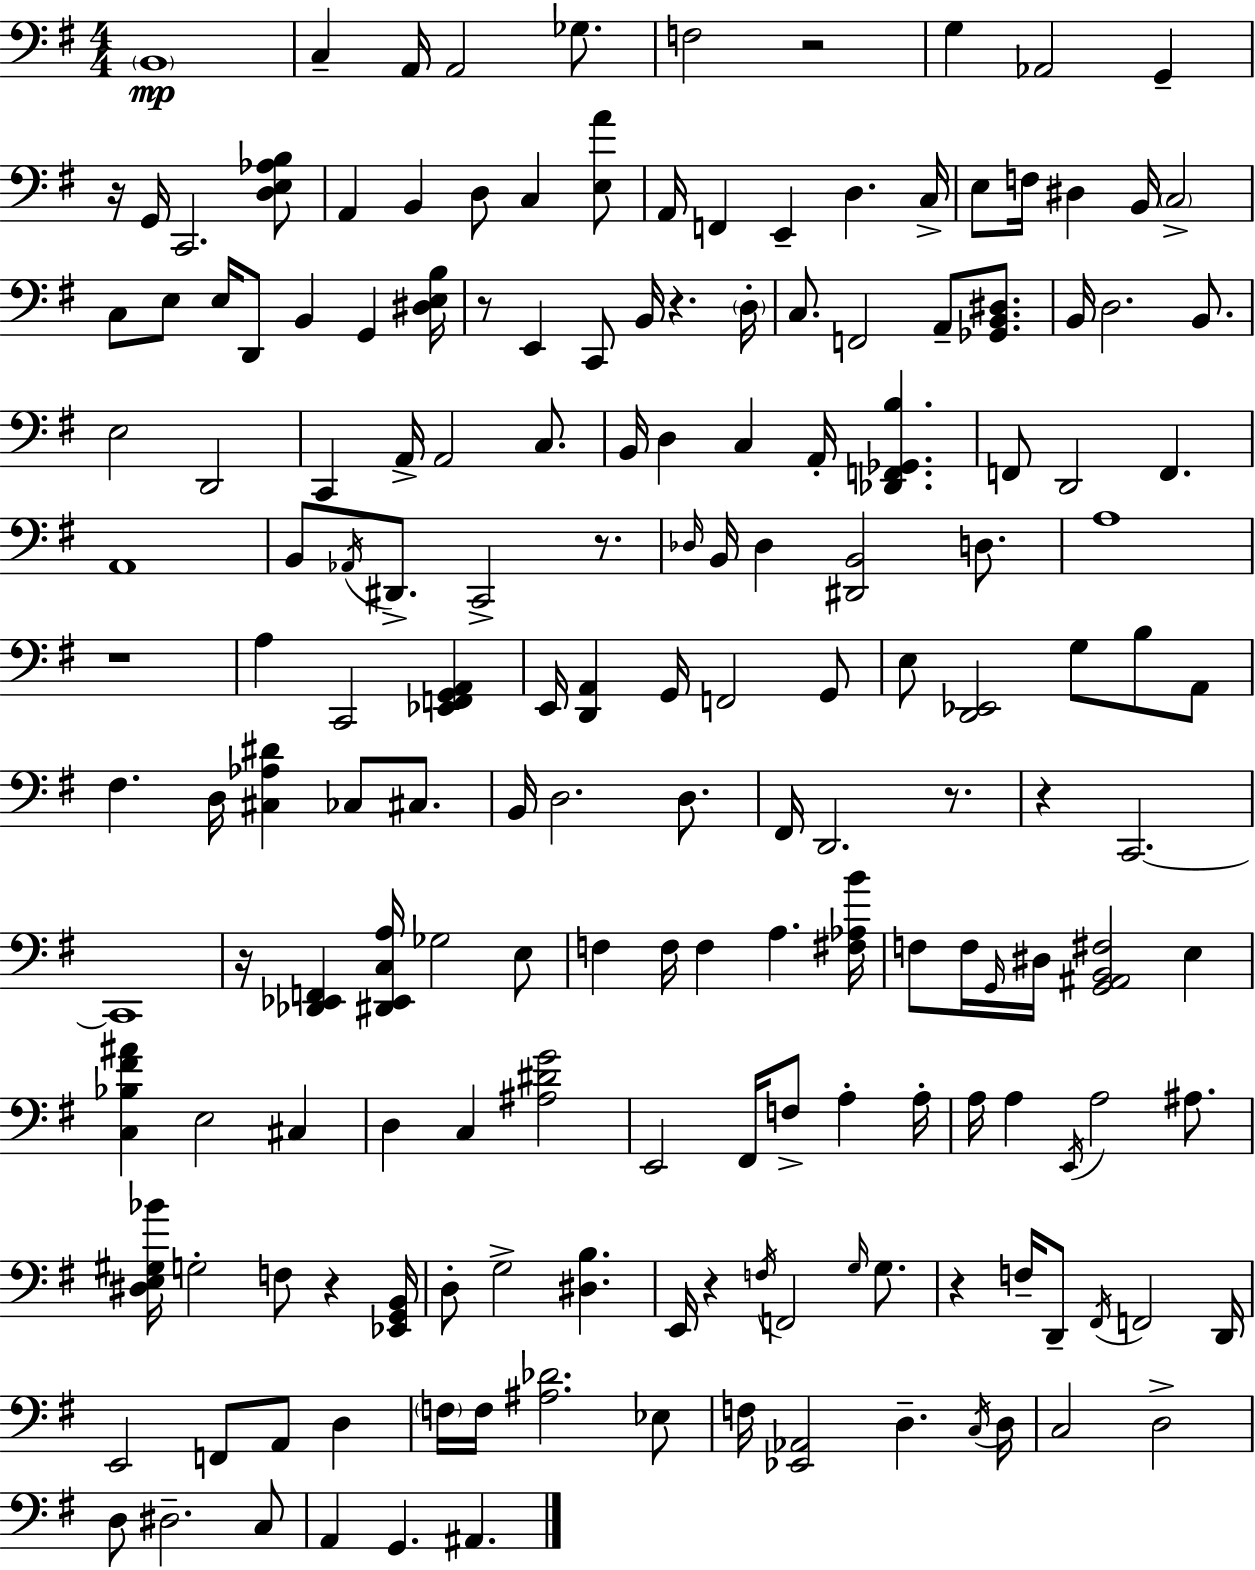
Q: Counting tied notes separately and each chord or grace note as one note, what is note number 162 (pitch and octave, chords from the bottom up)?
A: A2